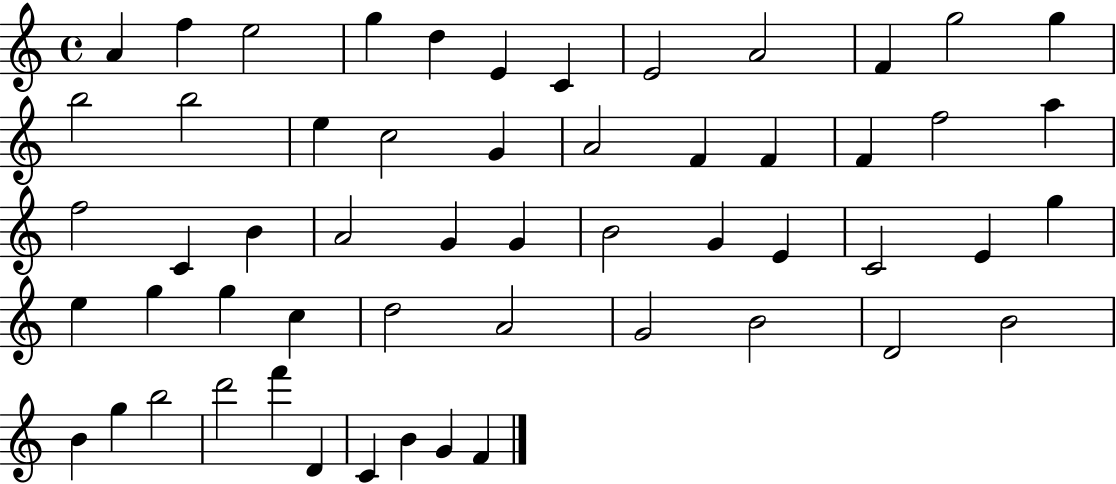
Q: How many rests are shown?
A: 0